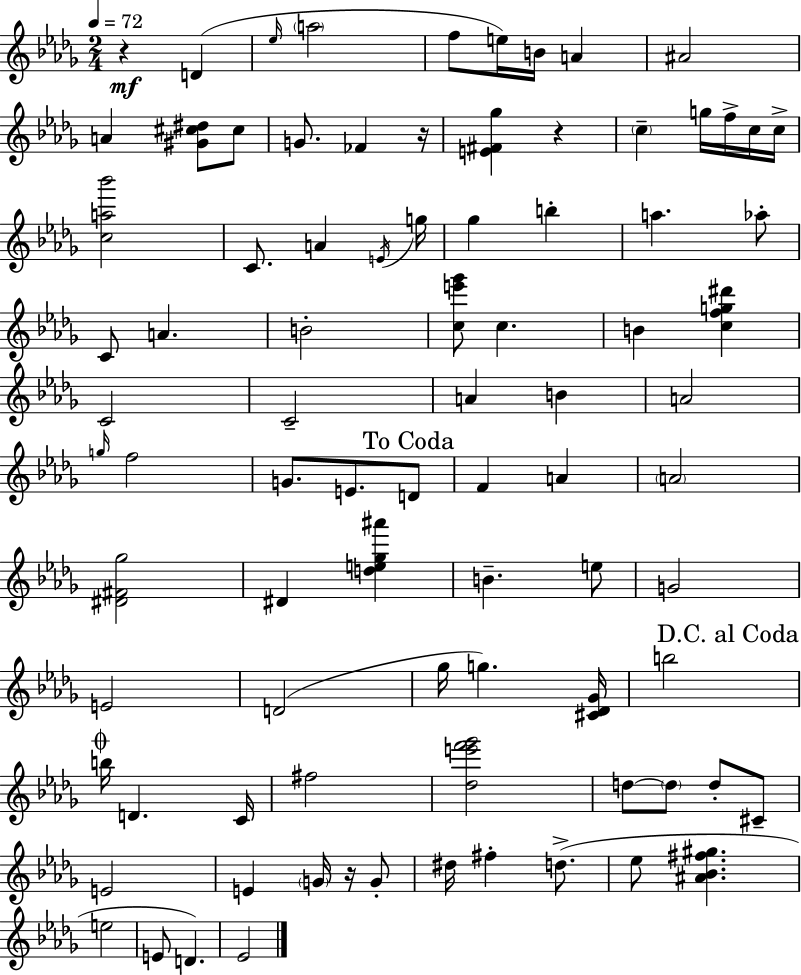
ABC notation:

X:1
T:
M:2/4
L:1/8
Q:1/4=72
K:Bbm
!mf!z2 (=D2 | {e/2} =a4 | f =e/2) =B/2 =A2 | ^A4 |
=A2 [^G^c^d] ^c | =G3/2 _F2 z/2 | [=E^Fg]2 z2 | !tenuto!c2 =g/2 !accent!f/2 c/2 !accent!c/2 |
[c=ab']4 | C3/2 =A2 {/=E/2} =g/2 | g2 .=b2 | =a3 ._a |
C =A3 | .=B4 | [c=e'g'] c3 | =B2 [cf=g^d']2 |
C4 | !tenuto!C4 | =A2 =B2 | =A4 |
{=g/2} f4 | =G3/2 =E3/2 =D "^To Coda"| F2 =A2 | =A4 |
[^D^Fg]4 | ^D2 [=d=eg^a']2 | !tenuto!=B3 =e | =G4 |
=E4 | (=D4 | g/2 =g3) [^CD_G]/2 | =b4 "^D.C. al Coda"|
!coda!=b/2 =D3 C/2 | ^f4 | [d=e'f'g']4 | =d- =d .=d !tenuto!^C |
=E4 | =E2 =G/2 z/2 .=G | ^d/2 .^f2 (!accent!=d3/2 | e [^AB^f^g]3 |
=e4 | =E =D3) | E4 |]